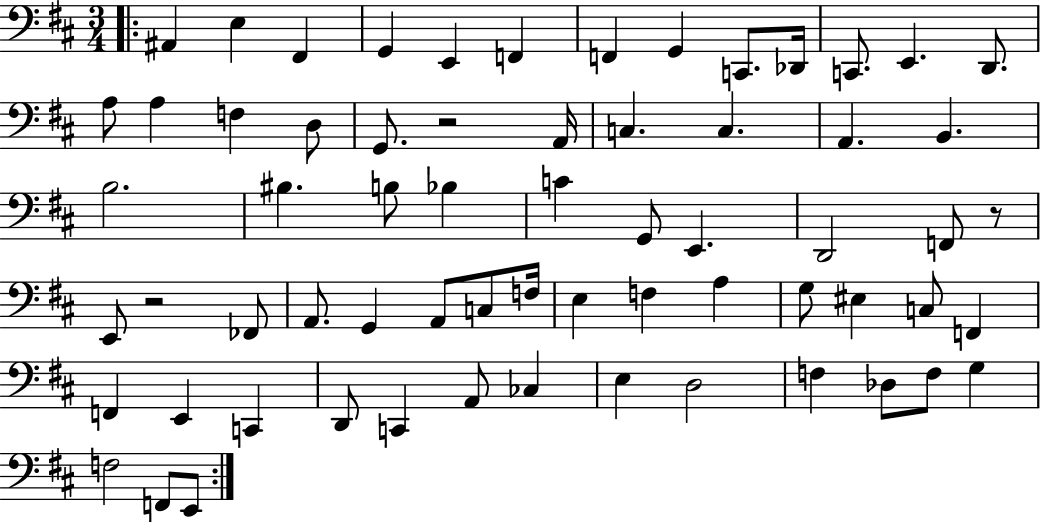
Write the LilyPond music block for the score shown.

{
  \clef bass
  \numericTimeSignature
  \time 3/4
  \key d \major
  \repeat volta 2 { \bar ".|:" ais,4 e4 fis,4 | g,4 e,4 f,4 | f,4 g,4 c,8. des,16 | c,8. e,4. d,8. | \break a8 a4 f4 d8 | g,8. r2 a,16 | c4. c4. | a,4. b,4. | \break b2. | bis4. b8 bes4 | c'4 g,8 e,4. | d,2 f,8 r8 | \break e,8 r2 fes,8 | a,8. g,4 a,8 c8 f16 | e4 f4 a4 | g8 eis4 c8 f,4 | \break f,4 e,4 c,4 | d,8 c,4 a,8 ces4 | e4 d2 | f4 des8 f8 g4 | \break f2 f,8 e,8 | }
}